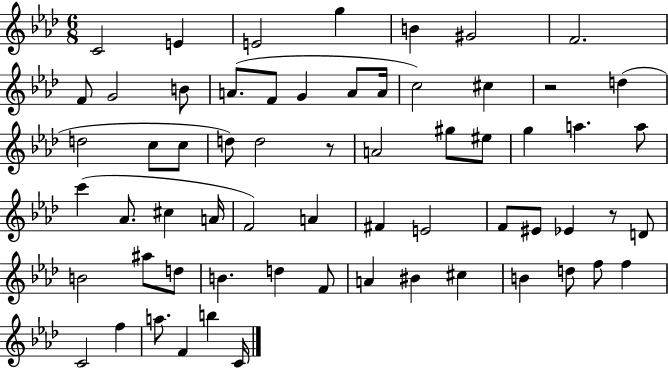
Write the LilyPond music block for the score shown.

{
  \clef treble
  \numericTimeSignature
  \time 6/8
  \key aes \major
  c'2 e'4 | e'2 g''4 | b'4 gis'2 | f'2. | \break f'8 g'2 b'8 | a'8.( f'8 g'4 a'8 a'16 | c''2) cis''4 | r2 d''4( | \break d''2 c''8 c''8 | d''8) d''2 r8 | a'2 gis''8 eis''8 | g''4 a''4. a''8 | \break c'''4( aes'8. cis''4 a'16 | f'2) a'4 | fis'4 e'2 | f'8 eis'8 ees'4 r8 d'8 | \break b'2 ais''8 d''8 | b'4. d''4 f'8 | a'4 bis'4 cis''4 | b'4 d''8 f''8 f''4 | \break c'2 f''4 | a''8. f'4 b''4 c'16 | \bar "|."
}